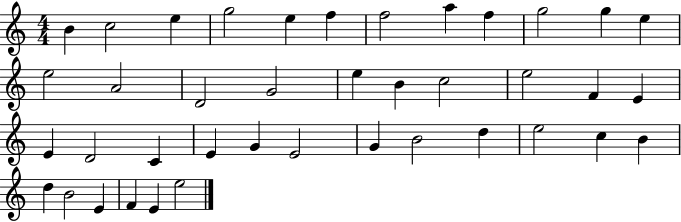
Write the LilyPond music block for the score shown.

{
  \clef treble
  \numericTimeSignature
  \time 4/4
  \key c \major
  b'4 c''2 e''4 | g''2 e''4 f''4 | f''2 a''4 f''4 | g''2 g''4 e''4 | \break e''2 a'2 | d'2 g'2 | e''4 b'4 c''2 | e''2 f'4 e'4 | \break e'4 d'2 c'4 | e'4 g'4 e'2 | g'4 b'2 d''4 | e''2 c''4 b'4 | \break d''4 b'2 e'4 | f'4 e'4 e''2 | \bar "|."
}